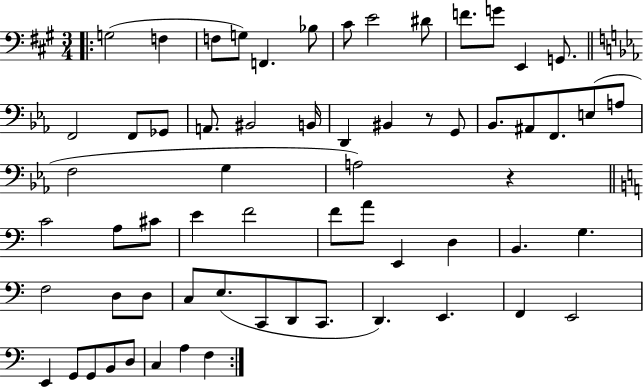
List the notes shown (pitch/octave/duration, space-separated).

G3/h F3/q F3/e G3/e F2/q. Bb3/e C#4/e E4/h D#4/e F4/e. G4/e E2/q G2/e. F2/h F2/e Gb2/e A2/e. B#2/h B2/s D2/q B#2/q R/e G2/e Bb2/e. A#2/e F2/e. E3/e A3/e F3/h G3/q A3/h R/q C4/h A3/e C#4/e E4/q F4/h F4/e A4/e E2/q D3/q B2/q. G3/q. F3/h D3/e D3/e C3/e E3/e. C2/e D2/e C2/e. D2/q. E2/q. F2/q E2/h E2/q G2/e G2/e B2/e D3/e C3/q A3/q F3/q